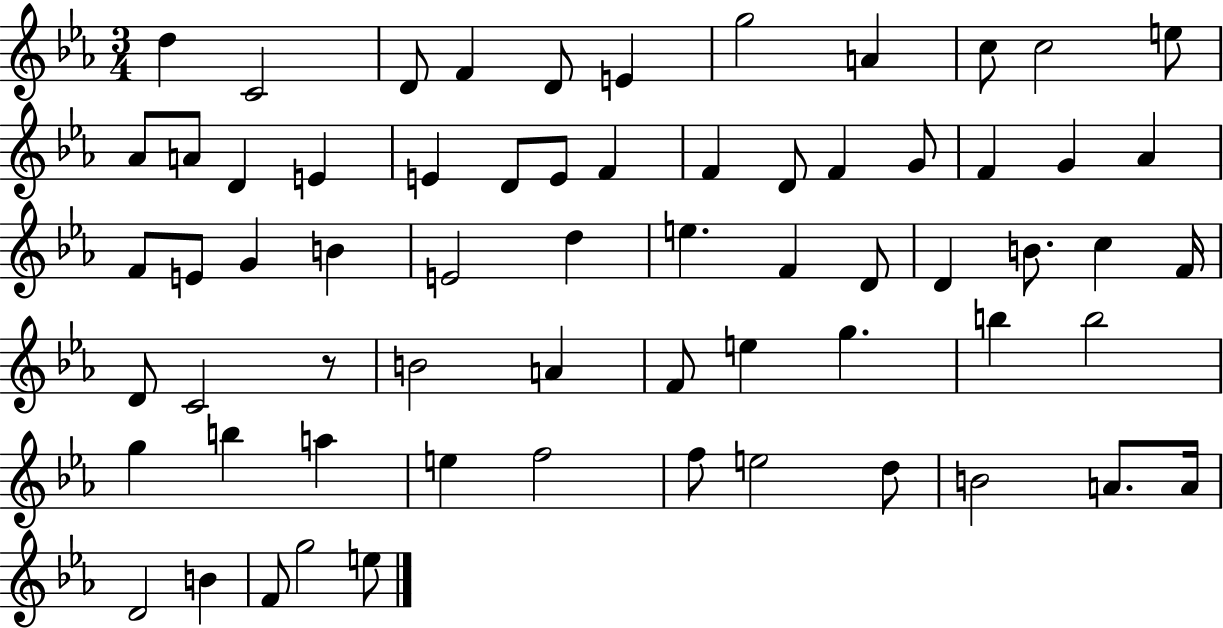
D5/q C4/h D4/e F4/q D4/e E4/q G5/h A4/q C5/e C5/h E5/e Ab4/e A4/e D4/q E4/q E4/q D4/e E4/e F4/q F4/q D4/e F4/q G4/e F4/q G4/q Ab4/q F4/e E4/e G4/q B4/q E4/h D5/q E5/q. F4/q D4/e D4/q B4/e. C5/q F4/s D4/e C4/h R/e B4/h A4/q F4/e E5/q G5/q. B5/q B5/h G5/q B5/q A5/q E5/q F5/h F5/e E5/h D5/e B4/h A4/e. A4/s D4/h B4/q F4/e G5/h E5/e